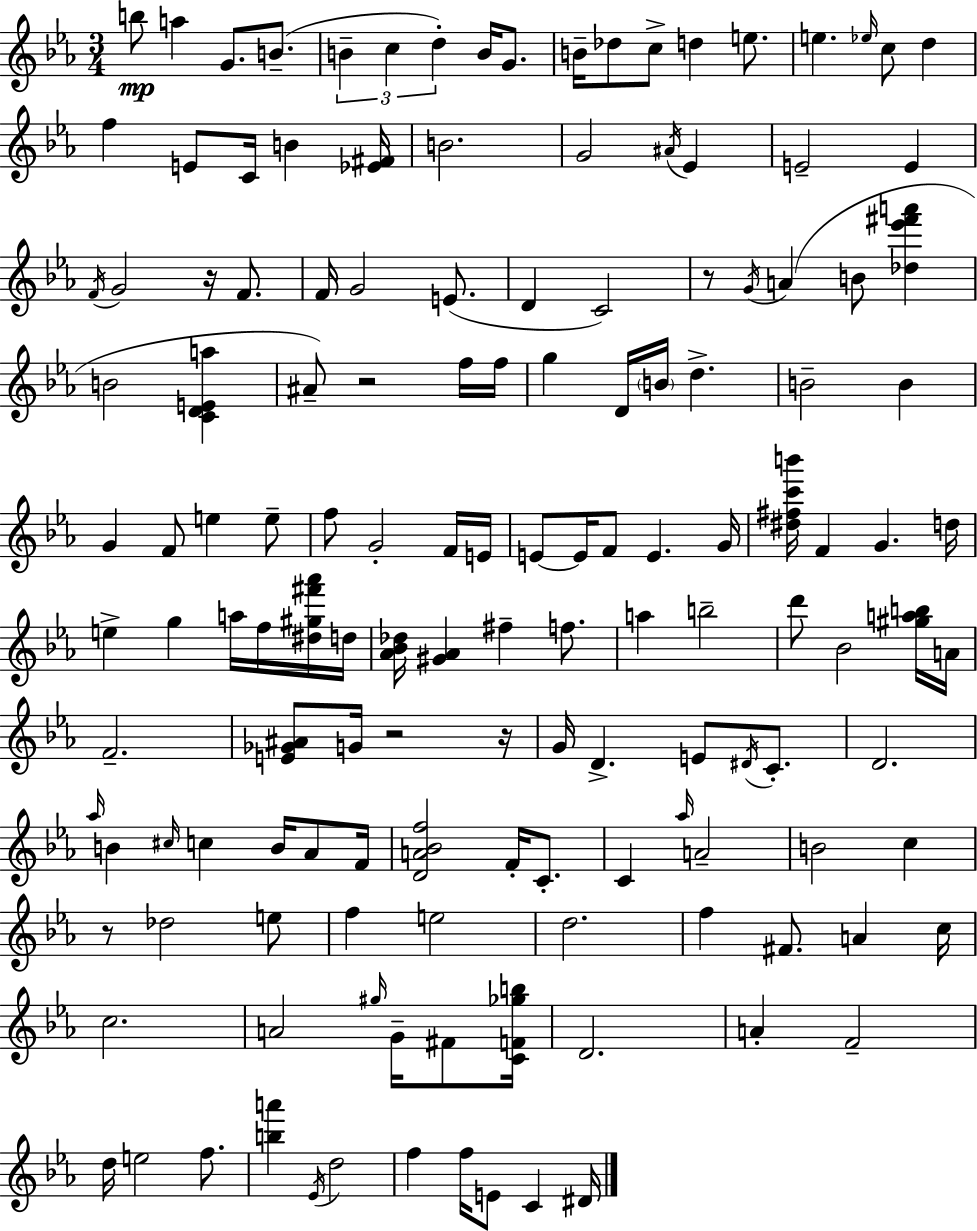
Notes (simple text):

B5/e A5/q G4/e. B4/e. 3(B4/q C5/q D5/q) B4/s G4/e. B4/s Db5/e C5/e D5/q E5/e. E5/q. {Eb5/s} C5/e D5/q F5/q E4/e C4/s B4/q [Eb4,F#4]/s B4/h. G4/h {A#4/s} Eb4/q E4/h E4/q {F4/s} G4/h R/s F4/e. F4/s G4/h E4/e. D4/q C4/h R/e {G4/s} A4/q B4/e [Db5,Eb6,F#6,A6]/q B4/h [C4,D4,E4,A5]/q A#4/e R/h F5/s F5/s G5/q D4/s B4/s D5/q. B4/h B4/q G4/q F4/e E5/q E5/e F5/e G4/h F4/s E4/s E4/e E4/s F4/e E4/q. G4/s [D#5,F#5,C6,B6]/s F4/q G4/q. D5/s E5/q G5/q A5/s F5/s [D#5,G#5,F#6,Ab6]/s D5/s [Ab4,Bb4,Db5]/s [G#4,Ab4]/q F#5/q F5/e. A5/q B5/h D6/e Bb4/h [G#5,A5,B5]/s A4/s F4/h. [E4,Gb4,A#4]/e G4/s R/h R/s G4/s D4/q. E4/e {D#4/s} C4/e. D4/h. {Ab5/s} B4/q {C#5/s} C5/q B4/s Ab4/e F4/s [D4,A4,Bb4,F5]/h F4/s C4/e. C4/q {Ab5/s} A4/h B4/h C5/q R/e Db5/h E5/e F5/q E5/h D5/h. F5/q F#4/e. A4/q C5/s C5/h. A4/h {G#5/s} G4/s F#4/e [C4,F4,Gb5,B5]/s D4/h. A4/q F4/h D5/s E5/h F5/e. [B5,A6]/q {Eb4/s} D5/h F5/q F5/s E4/e C4/q D#4/s